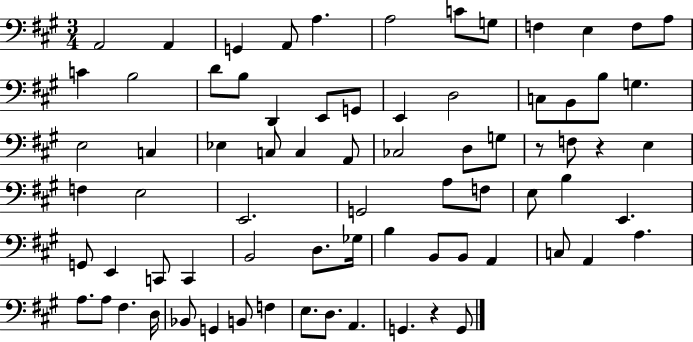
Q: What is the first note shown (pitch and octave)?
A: A2